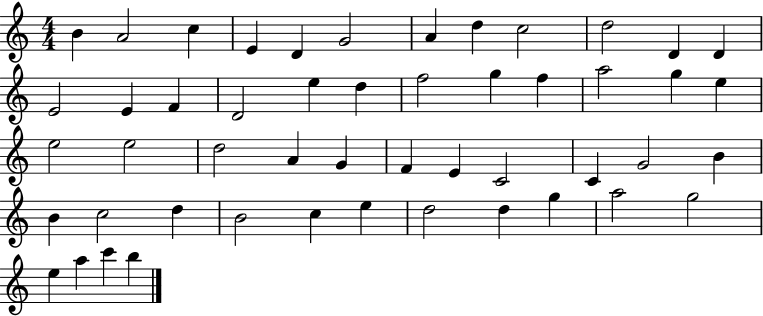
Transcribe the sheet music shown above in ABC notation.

X:1
T:
M:4/4
L:1/8
K:C
B2 A4 c2 | E2 D2 G4 | A2 d2 c4 | d4 D2 D2 |
E4 E2 F2 | D4 e2 d2 | f4 g2 f2 | a4 g2 e2 |
e4 e4 | d4 A2 G2 | F2 E2 C4 | C2 G4 B2 |
B2 c4 d2 | B4 c2 e2 | d4 d2 g2 | a4 g4 |
e2 a2 c'2 b2 |]